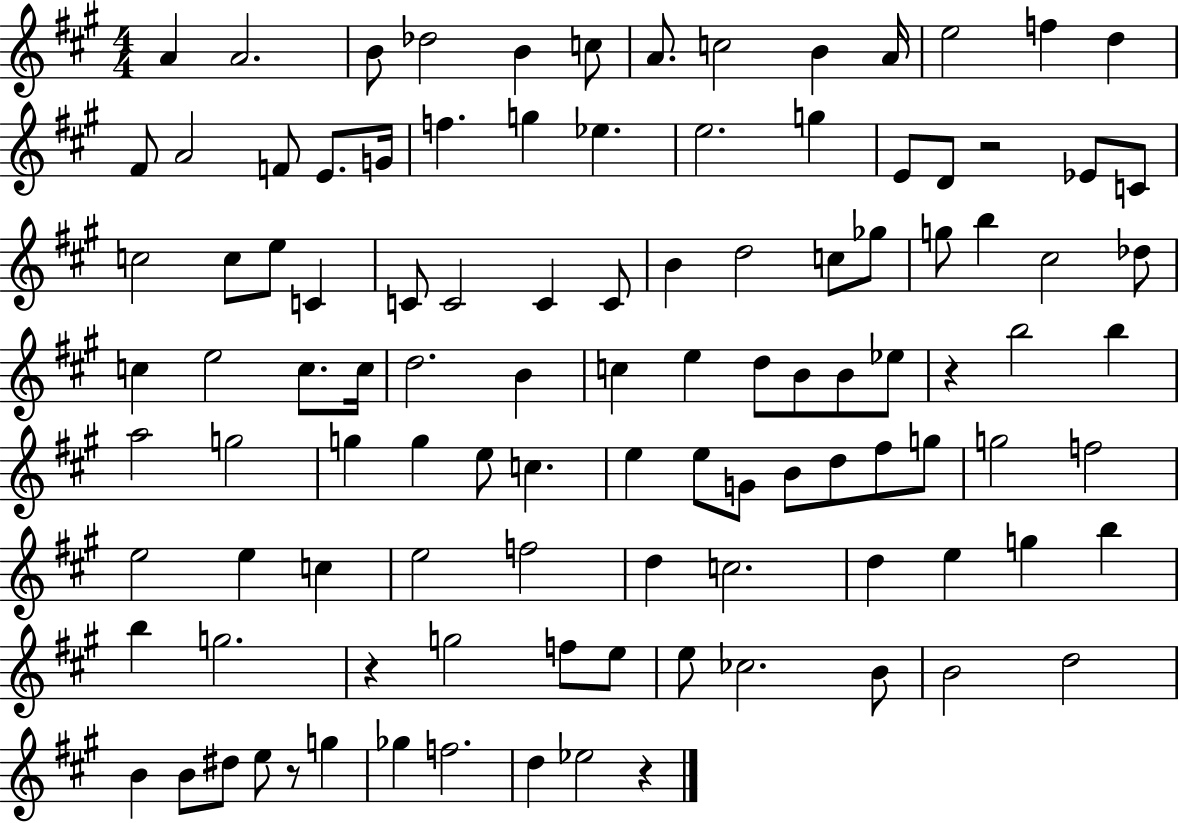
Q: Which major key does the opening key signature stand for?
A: A major